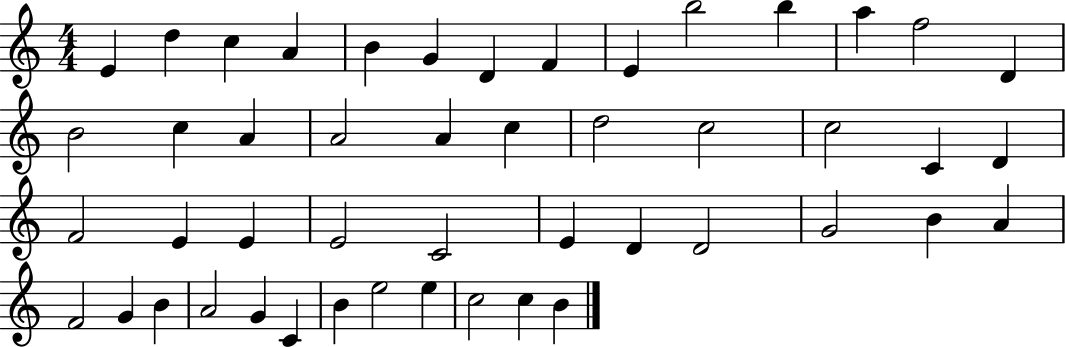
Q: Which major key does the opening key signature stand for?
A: C major